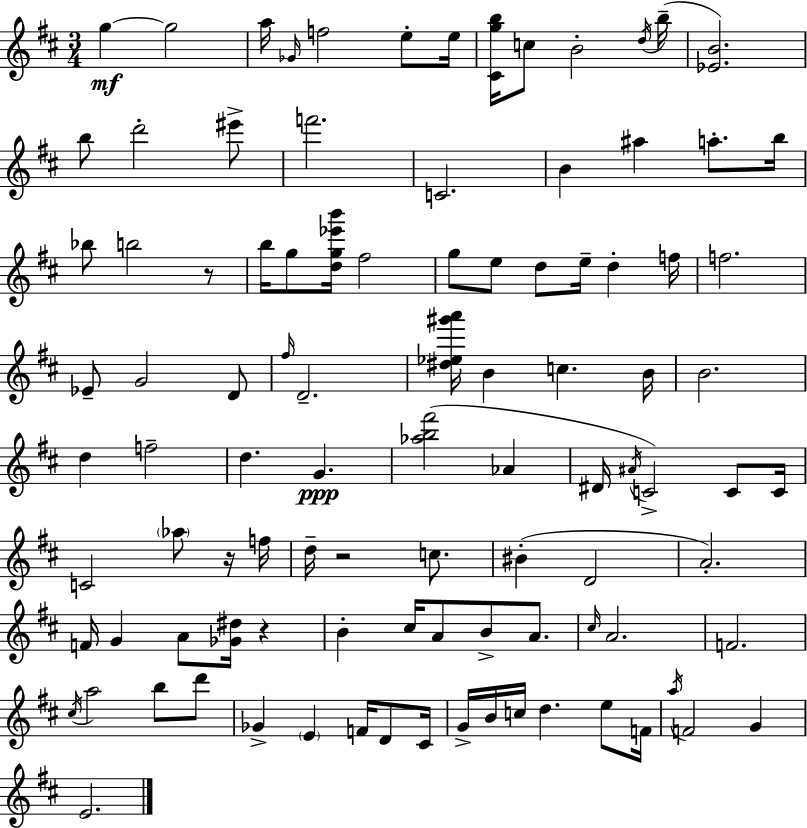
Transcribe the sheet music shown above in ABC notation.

X:1
T:
M:3/4
L:1/8
K:D
!mf!g2- g4 | a/2 {_G/2} =f4 .e e/2 | [Cgb]/2 =c .B4 {/d/2} (!tenuto!b/2 | [_EB]6) |
b .d'4 !accent!^e' | =f'6 | =C6 | B2 ^a2 .=a3/2 b/2 |
_b =b4 z | b/2 g [dg_e'b']/2 f4 | g e d !tenuto!e/2 .d2 =f/2 | =f6 |
!tenuto!_E G4 D | {f/2} !tenuto!D6 | [^d_e^g'a']/2 B2 =c3 B/2 | B6 |
d2 !tenuto!=f4 | d3 !ppp!G3 | ([_abf']4 _A2 | ^D/2 {/^A/2} !accent!=C4) =C =C/2 |
=C4 _a z/2 =f/2 | !tenuto!d/2 z4 =c3/2 | (.^B2 D4 | .A6) |
=F/2 G2 A [_G^d]/2 z2 | .B2 c/2 A !accent!B A3/2 | {c/2} A6 | =F6 |
{/c/2} a4 b d' | !accent!_G2 E2 =F/2 D C/2 | !accent!G/2 B/2 =c/2 d3 e =F/2 | {/a/2} =F4 G2 |
E6 |]